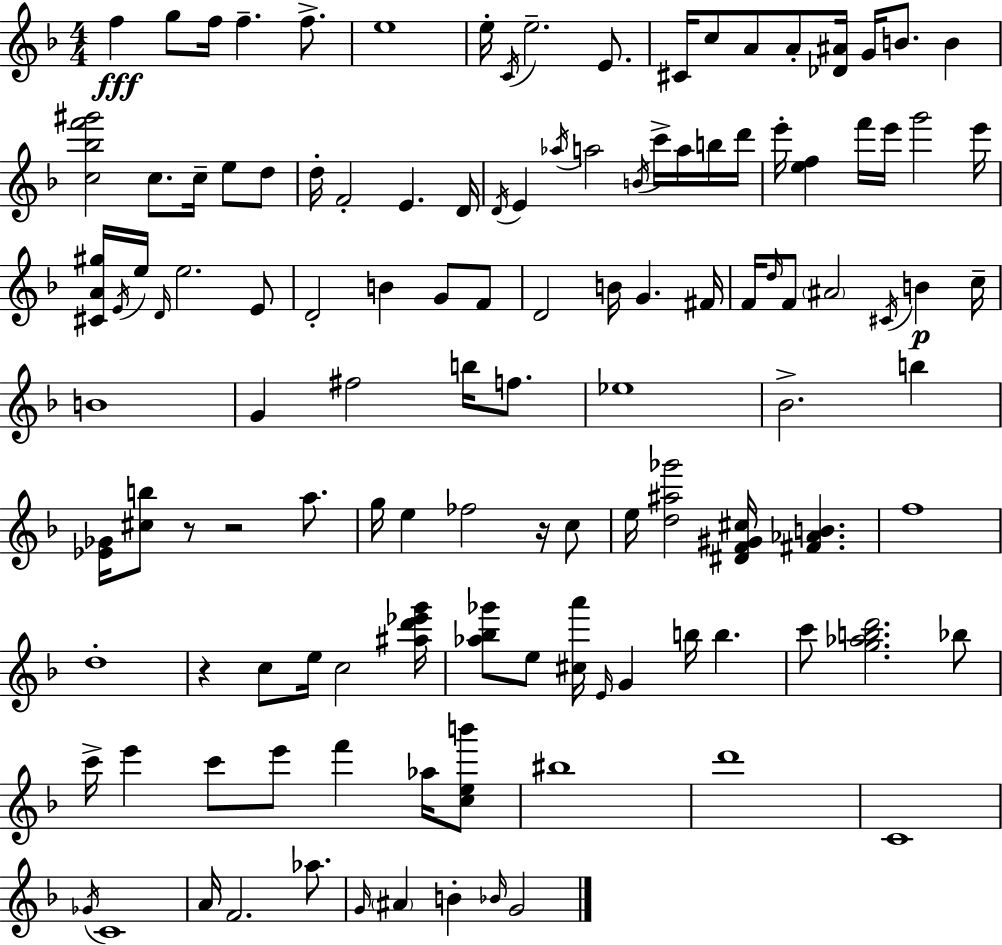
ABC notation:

X:1
T:
M:4/4
L:1/8
K:F
!fff!f2 g f/2 !tenuto!f3 !accent!f3/2 | e8 | .e/2 {/C/2} !tenuto!e6 E3/2 | ^C/2 =c A .A [_D^A]/2 G/2 =B3/2 =B2 |
[cbf'^g']4 c3/2 !tenuto!c/2 e d | .d/2 .F4 E3 D/2 | {/D/2} E2 {/_a/2} =a4 {/=B/2} !accent!c'/2 =a/2 =b/2 d'/2 | .e'/2 [ef]2 f'/2 e'/2 g'4 e'/2 |
[^CA^g]/2 {/E/2} e/2 {D/2} e6 E | .D4 =B2 G F | D4 =B/2 G3 ^F/2 | F/2 {d/2} F ^A4 {/^C/2} !p!=B2 !tenuto!=c/2 |
=B8 | G2 ^f4 =b/2 =f3/2 | _e8 | !accent!B6 =b2 |
[_E_G]/2 [^c=b] z z4 a3/2 | g/2 e2 _f4 z/2 c | e/2 [d^a_g']4 [^DF^G^c]/2 [^F_A=B]3 | f8 |
.d8 | z2 c e/2 c4 [^ad'_e'g']/2 | [_ab_g'] e [^c=a']/2 {E/2} =G2 =b/2 =b3 | c' [g_a=bd']6 _b |
!accent!c'/2 e'2 c' e' f'2 _a/2 [ce=b'] | ^b8 | d'8 | C8 |
{/_G/2} C8 | A/2 F6 _a3/2 | {G/2} ^A2 .=B2 {_B/2} G4 |]